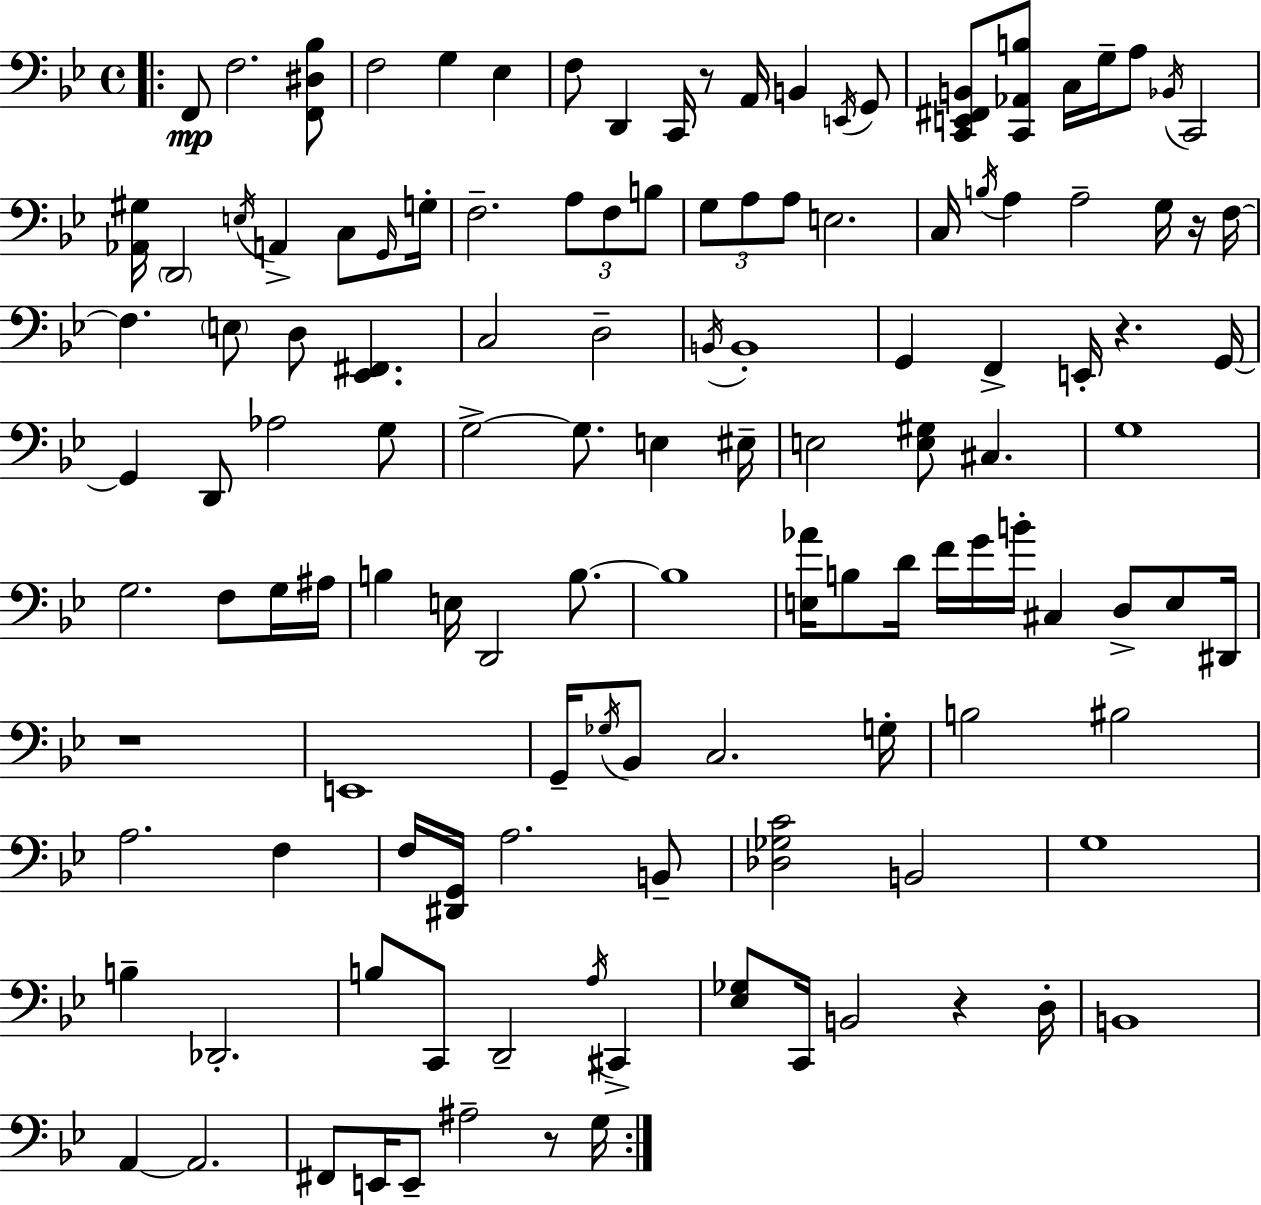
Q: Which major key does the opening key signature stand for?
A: Bb major